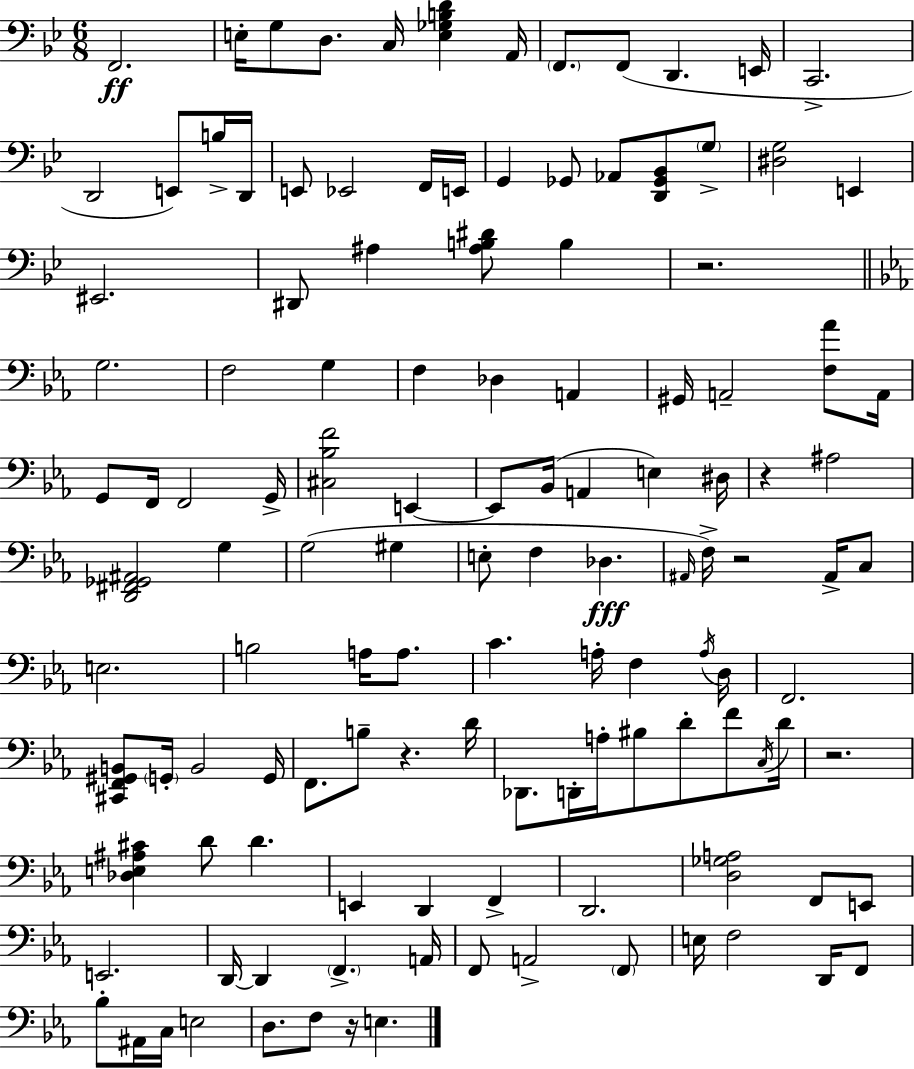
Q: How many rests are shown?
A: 6